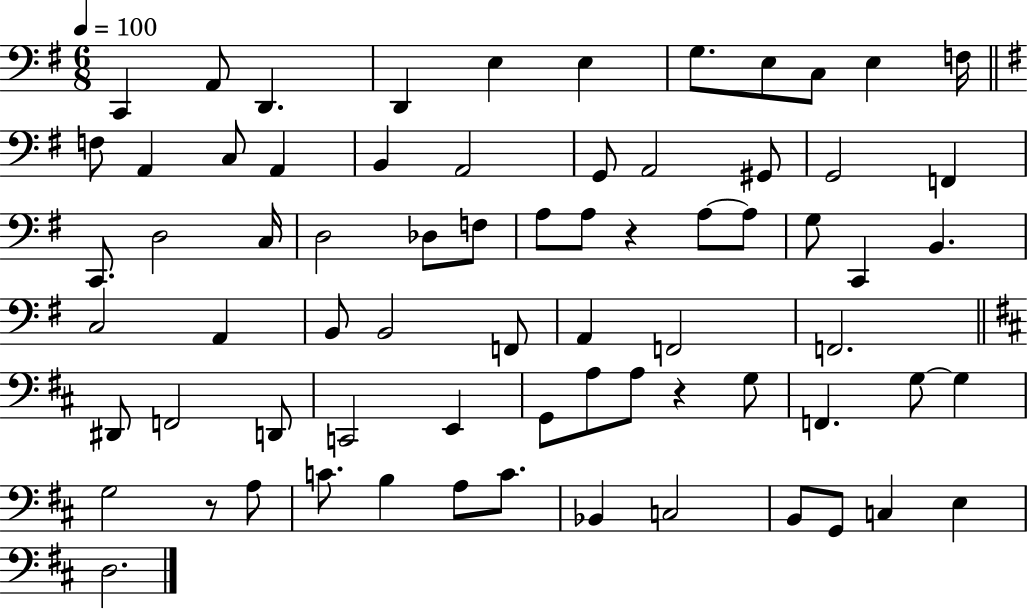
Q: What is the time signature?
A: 6/8